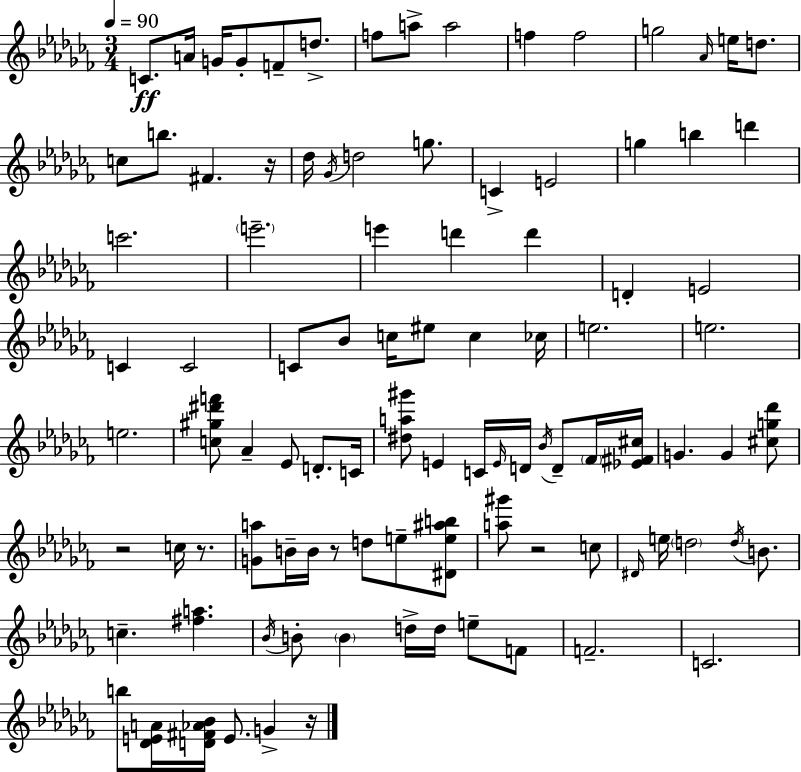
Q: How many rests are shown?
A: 6